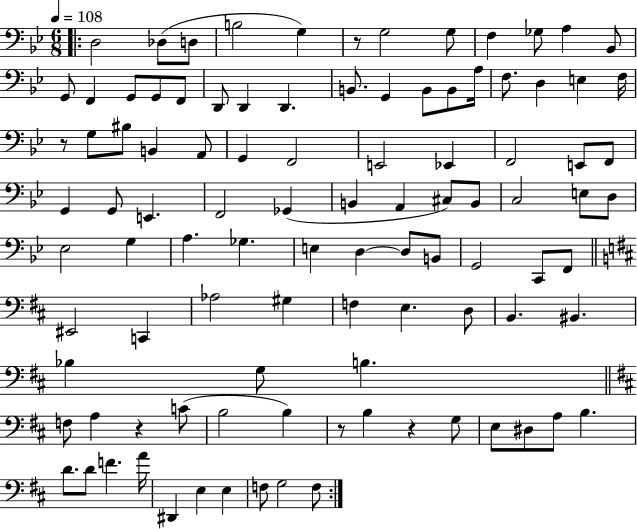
X:1
T:
M:6/8
L:1/8
Q:1/4=108
K:Bb clef=bass
|: D,4 (_D, =D, | =B,4 G,2) | z G,4 G, | F,2 _G, A,2 B,, |
G,, F,,2 G,, G,, F,, | D,, D,,2 D,,3 | =B,,3/2 G,,2 =B,, =B,, A,/2 | F,3/2 D,2 =E,2 F,/2 |
z G, ^B, =B,,2 A,, | G,,2 F,,4 | =E,,4 _E,,2 | F,,4 =E,, F,, |
G,,2 G,, =E,,3 | F,,4 (_G,,2 | =B,,2 A,,2 ^C,) =B,, | C,4 =E, D, |
E,4 G,2 | A,3 _G,3 | =E,2 D,2- D, =B,, | G,,4 C,, F,, ||
K:Bm clef=bass
^E,,4 =C,,2 | _A,4 ^G,2 | =F,2 E,3 D, | B,,3 ^B,,3 |
_B,2 G, =B,3 ||
K:Bm clef=bass
=F, A,2 z2 (=C | B,4 B,2) | z B,2 z2 G, | E, ^D, A, B,3 |
D3/2 D =F3 A/2 | ^D,,2 E,2 E,2 | =F, G,4 =F, :|